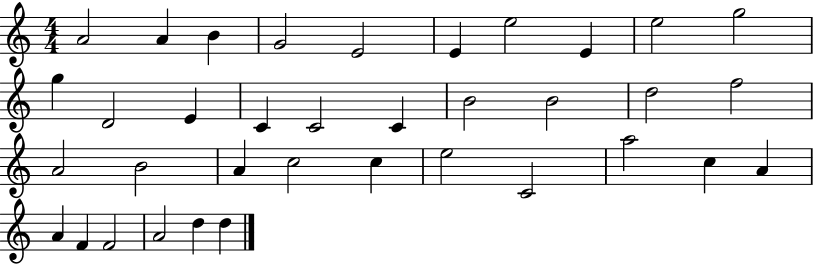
{
  \clef treble
  \numericTimeSignature
  \time 4/4
  \key c \major
  a'2 a'4 b'4 | g'2 e'2 | e'4 e''2 e'4 | e''2 g''2 | \break g''4 d'2 e'4 | c'4 c'2 c'4 | b'2 b'2 | d''2 f''2 | \break a'2 b'2 | a'4 c''2 c''4 | e''2 c'2 | a''2 c''4 a'4 | \break a'4 f'4 f'2 | a'2 d''4 d''4 | \bar "|."
}